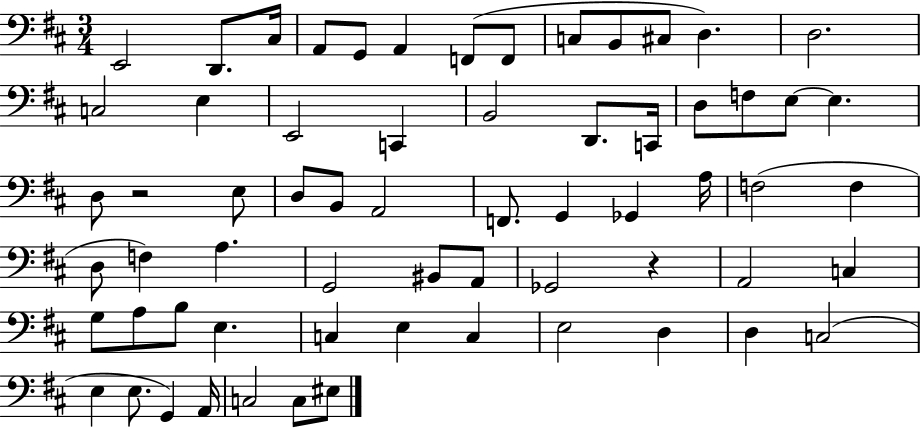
X:1
T:
M:3/4
L:1/8
K:D clef=bass
E,,4 D,,3/2 C,/2 | A,, G,, A,,2 (=F,, =F,, | =C, B,, ^C, D,3) | D,6 |
=C,4 E,2 | E,,4 =C,,2 | B,,4 D,,3/2 =C,,/2 | D, =F, E,- E,3 |
D, z4 E, | D, B,, A,,4 | =F,,3/2 G,,2 _G,,2 A,/2 | (=F,4 =F,2 |
D, =F,2) A,3 | G,,4 ^B,, A,, | _G,,4 z2 | A,,4 =C,2 |
G, A, B, E,3 | =C,2 E,2 =C,2 | E,4 D,2 | D,2 (=C,4 |
E,2 E,3/2 G,,2) A,,/2 | =C,4 =C, ^E, |]